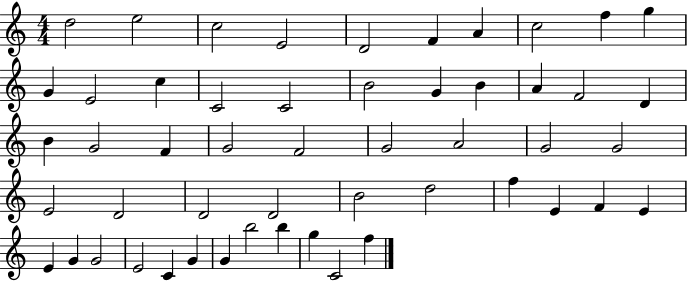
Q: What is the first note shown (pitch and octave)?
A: D5